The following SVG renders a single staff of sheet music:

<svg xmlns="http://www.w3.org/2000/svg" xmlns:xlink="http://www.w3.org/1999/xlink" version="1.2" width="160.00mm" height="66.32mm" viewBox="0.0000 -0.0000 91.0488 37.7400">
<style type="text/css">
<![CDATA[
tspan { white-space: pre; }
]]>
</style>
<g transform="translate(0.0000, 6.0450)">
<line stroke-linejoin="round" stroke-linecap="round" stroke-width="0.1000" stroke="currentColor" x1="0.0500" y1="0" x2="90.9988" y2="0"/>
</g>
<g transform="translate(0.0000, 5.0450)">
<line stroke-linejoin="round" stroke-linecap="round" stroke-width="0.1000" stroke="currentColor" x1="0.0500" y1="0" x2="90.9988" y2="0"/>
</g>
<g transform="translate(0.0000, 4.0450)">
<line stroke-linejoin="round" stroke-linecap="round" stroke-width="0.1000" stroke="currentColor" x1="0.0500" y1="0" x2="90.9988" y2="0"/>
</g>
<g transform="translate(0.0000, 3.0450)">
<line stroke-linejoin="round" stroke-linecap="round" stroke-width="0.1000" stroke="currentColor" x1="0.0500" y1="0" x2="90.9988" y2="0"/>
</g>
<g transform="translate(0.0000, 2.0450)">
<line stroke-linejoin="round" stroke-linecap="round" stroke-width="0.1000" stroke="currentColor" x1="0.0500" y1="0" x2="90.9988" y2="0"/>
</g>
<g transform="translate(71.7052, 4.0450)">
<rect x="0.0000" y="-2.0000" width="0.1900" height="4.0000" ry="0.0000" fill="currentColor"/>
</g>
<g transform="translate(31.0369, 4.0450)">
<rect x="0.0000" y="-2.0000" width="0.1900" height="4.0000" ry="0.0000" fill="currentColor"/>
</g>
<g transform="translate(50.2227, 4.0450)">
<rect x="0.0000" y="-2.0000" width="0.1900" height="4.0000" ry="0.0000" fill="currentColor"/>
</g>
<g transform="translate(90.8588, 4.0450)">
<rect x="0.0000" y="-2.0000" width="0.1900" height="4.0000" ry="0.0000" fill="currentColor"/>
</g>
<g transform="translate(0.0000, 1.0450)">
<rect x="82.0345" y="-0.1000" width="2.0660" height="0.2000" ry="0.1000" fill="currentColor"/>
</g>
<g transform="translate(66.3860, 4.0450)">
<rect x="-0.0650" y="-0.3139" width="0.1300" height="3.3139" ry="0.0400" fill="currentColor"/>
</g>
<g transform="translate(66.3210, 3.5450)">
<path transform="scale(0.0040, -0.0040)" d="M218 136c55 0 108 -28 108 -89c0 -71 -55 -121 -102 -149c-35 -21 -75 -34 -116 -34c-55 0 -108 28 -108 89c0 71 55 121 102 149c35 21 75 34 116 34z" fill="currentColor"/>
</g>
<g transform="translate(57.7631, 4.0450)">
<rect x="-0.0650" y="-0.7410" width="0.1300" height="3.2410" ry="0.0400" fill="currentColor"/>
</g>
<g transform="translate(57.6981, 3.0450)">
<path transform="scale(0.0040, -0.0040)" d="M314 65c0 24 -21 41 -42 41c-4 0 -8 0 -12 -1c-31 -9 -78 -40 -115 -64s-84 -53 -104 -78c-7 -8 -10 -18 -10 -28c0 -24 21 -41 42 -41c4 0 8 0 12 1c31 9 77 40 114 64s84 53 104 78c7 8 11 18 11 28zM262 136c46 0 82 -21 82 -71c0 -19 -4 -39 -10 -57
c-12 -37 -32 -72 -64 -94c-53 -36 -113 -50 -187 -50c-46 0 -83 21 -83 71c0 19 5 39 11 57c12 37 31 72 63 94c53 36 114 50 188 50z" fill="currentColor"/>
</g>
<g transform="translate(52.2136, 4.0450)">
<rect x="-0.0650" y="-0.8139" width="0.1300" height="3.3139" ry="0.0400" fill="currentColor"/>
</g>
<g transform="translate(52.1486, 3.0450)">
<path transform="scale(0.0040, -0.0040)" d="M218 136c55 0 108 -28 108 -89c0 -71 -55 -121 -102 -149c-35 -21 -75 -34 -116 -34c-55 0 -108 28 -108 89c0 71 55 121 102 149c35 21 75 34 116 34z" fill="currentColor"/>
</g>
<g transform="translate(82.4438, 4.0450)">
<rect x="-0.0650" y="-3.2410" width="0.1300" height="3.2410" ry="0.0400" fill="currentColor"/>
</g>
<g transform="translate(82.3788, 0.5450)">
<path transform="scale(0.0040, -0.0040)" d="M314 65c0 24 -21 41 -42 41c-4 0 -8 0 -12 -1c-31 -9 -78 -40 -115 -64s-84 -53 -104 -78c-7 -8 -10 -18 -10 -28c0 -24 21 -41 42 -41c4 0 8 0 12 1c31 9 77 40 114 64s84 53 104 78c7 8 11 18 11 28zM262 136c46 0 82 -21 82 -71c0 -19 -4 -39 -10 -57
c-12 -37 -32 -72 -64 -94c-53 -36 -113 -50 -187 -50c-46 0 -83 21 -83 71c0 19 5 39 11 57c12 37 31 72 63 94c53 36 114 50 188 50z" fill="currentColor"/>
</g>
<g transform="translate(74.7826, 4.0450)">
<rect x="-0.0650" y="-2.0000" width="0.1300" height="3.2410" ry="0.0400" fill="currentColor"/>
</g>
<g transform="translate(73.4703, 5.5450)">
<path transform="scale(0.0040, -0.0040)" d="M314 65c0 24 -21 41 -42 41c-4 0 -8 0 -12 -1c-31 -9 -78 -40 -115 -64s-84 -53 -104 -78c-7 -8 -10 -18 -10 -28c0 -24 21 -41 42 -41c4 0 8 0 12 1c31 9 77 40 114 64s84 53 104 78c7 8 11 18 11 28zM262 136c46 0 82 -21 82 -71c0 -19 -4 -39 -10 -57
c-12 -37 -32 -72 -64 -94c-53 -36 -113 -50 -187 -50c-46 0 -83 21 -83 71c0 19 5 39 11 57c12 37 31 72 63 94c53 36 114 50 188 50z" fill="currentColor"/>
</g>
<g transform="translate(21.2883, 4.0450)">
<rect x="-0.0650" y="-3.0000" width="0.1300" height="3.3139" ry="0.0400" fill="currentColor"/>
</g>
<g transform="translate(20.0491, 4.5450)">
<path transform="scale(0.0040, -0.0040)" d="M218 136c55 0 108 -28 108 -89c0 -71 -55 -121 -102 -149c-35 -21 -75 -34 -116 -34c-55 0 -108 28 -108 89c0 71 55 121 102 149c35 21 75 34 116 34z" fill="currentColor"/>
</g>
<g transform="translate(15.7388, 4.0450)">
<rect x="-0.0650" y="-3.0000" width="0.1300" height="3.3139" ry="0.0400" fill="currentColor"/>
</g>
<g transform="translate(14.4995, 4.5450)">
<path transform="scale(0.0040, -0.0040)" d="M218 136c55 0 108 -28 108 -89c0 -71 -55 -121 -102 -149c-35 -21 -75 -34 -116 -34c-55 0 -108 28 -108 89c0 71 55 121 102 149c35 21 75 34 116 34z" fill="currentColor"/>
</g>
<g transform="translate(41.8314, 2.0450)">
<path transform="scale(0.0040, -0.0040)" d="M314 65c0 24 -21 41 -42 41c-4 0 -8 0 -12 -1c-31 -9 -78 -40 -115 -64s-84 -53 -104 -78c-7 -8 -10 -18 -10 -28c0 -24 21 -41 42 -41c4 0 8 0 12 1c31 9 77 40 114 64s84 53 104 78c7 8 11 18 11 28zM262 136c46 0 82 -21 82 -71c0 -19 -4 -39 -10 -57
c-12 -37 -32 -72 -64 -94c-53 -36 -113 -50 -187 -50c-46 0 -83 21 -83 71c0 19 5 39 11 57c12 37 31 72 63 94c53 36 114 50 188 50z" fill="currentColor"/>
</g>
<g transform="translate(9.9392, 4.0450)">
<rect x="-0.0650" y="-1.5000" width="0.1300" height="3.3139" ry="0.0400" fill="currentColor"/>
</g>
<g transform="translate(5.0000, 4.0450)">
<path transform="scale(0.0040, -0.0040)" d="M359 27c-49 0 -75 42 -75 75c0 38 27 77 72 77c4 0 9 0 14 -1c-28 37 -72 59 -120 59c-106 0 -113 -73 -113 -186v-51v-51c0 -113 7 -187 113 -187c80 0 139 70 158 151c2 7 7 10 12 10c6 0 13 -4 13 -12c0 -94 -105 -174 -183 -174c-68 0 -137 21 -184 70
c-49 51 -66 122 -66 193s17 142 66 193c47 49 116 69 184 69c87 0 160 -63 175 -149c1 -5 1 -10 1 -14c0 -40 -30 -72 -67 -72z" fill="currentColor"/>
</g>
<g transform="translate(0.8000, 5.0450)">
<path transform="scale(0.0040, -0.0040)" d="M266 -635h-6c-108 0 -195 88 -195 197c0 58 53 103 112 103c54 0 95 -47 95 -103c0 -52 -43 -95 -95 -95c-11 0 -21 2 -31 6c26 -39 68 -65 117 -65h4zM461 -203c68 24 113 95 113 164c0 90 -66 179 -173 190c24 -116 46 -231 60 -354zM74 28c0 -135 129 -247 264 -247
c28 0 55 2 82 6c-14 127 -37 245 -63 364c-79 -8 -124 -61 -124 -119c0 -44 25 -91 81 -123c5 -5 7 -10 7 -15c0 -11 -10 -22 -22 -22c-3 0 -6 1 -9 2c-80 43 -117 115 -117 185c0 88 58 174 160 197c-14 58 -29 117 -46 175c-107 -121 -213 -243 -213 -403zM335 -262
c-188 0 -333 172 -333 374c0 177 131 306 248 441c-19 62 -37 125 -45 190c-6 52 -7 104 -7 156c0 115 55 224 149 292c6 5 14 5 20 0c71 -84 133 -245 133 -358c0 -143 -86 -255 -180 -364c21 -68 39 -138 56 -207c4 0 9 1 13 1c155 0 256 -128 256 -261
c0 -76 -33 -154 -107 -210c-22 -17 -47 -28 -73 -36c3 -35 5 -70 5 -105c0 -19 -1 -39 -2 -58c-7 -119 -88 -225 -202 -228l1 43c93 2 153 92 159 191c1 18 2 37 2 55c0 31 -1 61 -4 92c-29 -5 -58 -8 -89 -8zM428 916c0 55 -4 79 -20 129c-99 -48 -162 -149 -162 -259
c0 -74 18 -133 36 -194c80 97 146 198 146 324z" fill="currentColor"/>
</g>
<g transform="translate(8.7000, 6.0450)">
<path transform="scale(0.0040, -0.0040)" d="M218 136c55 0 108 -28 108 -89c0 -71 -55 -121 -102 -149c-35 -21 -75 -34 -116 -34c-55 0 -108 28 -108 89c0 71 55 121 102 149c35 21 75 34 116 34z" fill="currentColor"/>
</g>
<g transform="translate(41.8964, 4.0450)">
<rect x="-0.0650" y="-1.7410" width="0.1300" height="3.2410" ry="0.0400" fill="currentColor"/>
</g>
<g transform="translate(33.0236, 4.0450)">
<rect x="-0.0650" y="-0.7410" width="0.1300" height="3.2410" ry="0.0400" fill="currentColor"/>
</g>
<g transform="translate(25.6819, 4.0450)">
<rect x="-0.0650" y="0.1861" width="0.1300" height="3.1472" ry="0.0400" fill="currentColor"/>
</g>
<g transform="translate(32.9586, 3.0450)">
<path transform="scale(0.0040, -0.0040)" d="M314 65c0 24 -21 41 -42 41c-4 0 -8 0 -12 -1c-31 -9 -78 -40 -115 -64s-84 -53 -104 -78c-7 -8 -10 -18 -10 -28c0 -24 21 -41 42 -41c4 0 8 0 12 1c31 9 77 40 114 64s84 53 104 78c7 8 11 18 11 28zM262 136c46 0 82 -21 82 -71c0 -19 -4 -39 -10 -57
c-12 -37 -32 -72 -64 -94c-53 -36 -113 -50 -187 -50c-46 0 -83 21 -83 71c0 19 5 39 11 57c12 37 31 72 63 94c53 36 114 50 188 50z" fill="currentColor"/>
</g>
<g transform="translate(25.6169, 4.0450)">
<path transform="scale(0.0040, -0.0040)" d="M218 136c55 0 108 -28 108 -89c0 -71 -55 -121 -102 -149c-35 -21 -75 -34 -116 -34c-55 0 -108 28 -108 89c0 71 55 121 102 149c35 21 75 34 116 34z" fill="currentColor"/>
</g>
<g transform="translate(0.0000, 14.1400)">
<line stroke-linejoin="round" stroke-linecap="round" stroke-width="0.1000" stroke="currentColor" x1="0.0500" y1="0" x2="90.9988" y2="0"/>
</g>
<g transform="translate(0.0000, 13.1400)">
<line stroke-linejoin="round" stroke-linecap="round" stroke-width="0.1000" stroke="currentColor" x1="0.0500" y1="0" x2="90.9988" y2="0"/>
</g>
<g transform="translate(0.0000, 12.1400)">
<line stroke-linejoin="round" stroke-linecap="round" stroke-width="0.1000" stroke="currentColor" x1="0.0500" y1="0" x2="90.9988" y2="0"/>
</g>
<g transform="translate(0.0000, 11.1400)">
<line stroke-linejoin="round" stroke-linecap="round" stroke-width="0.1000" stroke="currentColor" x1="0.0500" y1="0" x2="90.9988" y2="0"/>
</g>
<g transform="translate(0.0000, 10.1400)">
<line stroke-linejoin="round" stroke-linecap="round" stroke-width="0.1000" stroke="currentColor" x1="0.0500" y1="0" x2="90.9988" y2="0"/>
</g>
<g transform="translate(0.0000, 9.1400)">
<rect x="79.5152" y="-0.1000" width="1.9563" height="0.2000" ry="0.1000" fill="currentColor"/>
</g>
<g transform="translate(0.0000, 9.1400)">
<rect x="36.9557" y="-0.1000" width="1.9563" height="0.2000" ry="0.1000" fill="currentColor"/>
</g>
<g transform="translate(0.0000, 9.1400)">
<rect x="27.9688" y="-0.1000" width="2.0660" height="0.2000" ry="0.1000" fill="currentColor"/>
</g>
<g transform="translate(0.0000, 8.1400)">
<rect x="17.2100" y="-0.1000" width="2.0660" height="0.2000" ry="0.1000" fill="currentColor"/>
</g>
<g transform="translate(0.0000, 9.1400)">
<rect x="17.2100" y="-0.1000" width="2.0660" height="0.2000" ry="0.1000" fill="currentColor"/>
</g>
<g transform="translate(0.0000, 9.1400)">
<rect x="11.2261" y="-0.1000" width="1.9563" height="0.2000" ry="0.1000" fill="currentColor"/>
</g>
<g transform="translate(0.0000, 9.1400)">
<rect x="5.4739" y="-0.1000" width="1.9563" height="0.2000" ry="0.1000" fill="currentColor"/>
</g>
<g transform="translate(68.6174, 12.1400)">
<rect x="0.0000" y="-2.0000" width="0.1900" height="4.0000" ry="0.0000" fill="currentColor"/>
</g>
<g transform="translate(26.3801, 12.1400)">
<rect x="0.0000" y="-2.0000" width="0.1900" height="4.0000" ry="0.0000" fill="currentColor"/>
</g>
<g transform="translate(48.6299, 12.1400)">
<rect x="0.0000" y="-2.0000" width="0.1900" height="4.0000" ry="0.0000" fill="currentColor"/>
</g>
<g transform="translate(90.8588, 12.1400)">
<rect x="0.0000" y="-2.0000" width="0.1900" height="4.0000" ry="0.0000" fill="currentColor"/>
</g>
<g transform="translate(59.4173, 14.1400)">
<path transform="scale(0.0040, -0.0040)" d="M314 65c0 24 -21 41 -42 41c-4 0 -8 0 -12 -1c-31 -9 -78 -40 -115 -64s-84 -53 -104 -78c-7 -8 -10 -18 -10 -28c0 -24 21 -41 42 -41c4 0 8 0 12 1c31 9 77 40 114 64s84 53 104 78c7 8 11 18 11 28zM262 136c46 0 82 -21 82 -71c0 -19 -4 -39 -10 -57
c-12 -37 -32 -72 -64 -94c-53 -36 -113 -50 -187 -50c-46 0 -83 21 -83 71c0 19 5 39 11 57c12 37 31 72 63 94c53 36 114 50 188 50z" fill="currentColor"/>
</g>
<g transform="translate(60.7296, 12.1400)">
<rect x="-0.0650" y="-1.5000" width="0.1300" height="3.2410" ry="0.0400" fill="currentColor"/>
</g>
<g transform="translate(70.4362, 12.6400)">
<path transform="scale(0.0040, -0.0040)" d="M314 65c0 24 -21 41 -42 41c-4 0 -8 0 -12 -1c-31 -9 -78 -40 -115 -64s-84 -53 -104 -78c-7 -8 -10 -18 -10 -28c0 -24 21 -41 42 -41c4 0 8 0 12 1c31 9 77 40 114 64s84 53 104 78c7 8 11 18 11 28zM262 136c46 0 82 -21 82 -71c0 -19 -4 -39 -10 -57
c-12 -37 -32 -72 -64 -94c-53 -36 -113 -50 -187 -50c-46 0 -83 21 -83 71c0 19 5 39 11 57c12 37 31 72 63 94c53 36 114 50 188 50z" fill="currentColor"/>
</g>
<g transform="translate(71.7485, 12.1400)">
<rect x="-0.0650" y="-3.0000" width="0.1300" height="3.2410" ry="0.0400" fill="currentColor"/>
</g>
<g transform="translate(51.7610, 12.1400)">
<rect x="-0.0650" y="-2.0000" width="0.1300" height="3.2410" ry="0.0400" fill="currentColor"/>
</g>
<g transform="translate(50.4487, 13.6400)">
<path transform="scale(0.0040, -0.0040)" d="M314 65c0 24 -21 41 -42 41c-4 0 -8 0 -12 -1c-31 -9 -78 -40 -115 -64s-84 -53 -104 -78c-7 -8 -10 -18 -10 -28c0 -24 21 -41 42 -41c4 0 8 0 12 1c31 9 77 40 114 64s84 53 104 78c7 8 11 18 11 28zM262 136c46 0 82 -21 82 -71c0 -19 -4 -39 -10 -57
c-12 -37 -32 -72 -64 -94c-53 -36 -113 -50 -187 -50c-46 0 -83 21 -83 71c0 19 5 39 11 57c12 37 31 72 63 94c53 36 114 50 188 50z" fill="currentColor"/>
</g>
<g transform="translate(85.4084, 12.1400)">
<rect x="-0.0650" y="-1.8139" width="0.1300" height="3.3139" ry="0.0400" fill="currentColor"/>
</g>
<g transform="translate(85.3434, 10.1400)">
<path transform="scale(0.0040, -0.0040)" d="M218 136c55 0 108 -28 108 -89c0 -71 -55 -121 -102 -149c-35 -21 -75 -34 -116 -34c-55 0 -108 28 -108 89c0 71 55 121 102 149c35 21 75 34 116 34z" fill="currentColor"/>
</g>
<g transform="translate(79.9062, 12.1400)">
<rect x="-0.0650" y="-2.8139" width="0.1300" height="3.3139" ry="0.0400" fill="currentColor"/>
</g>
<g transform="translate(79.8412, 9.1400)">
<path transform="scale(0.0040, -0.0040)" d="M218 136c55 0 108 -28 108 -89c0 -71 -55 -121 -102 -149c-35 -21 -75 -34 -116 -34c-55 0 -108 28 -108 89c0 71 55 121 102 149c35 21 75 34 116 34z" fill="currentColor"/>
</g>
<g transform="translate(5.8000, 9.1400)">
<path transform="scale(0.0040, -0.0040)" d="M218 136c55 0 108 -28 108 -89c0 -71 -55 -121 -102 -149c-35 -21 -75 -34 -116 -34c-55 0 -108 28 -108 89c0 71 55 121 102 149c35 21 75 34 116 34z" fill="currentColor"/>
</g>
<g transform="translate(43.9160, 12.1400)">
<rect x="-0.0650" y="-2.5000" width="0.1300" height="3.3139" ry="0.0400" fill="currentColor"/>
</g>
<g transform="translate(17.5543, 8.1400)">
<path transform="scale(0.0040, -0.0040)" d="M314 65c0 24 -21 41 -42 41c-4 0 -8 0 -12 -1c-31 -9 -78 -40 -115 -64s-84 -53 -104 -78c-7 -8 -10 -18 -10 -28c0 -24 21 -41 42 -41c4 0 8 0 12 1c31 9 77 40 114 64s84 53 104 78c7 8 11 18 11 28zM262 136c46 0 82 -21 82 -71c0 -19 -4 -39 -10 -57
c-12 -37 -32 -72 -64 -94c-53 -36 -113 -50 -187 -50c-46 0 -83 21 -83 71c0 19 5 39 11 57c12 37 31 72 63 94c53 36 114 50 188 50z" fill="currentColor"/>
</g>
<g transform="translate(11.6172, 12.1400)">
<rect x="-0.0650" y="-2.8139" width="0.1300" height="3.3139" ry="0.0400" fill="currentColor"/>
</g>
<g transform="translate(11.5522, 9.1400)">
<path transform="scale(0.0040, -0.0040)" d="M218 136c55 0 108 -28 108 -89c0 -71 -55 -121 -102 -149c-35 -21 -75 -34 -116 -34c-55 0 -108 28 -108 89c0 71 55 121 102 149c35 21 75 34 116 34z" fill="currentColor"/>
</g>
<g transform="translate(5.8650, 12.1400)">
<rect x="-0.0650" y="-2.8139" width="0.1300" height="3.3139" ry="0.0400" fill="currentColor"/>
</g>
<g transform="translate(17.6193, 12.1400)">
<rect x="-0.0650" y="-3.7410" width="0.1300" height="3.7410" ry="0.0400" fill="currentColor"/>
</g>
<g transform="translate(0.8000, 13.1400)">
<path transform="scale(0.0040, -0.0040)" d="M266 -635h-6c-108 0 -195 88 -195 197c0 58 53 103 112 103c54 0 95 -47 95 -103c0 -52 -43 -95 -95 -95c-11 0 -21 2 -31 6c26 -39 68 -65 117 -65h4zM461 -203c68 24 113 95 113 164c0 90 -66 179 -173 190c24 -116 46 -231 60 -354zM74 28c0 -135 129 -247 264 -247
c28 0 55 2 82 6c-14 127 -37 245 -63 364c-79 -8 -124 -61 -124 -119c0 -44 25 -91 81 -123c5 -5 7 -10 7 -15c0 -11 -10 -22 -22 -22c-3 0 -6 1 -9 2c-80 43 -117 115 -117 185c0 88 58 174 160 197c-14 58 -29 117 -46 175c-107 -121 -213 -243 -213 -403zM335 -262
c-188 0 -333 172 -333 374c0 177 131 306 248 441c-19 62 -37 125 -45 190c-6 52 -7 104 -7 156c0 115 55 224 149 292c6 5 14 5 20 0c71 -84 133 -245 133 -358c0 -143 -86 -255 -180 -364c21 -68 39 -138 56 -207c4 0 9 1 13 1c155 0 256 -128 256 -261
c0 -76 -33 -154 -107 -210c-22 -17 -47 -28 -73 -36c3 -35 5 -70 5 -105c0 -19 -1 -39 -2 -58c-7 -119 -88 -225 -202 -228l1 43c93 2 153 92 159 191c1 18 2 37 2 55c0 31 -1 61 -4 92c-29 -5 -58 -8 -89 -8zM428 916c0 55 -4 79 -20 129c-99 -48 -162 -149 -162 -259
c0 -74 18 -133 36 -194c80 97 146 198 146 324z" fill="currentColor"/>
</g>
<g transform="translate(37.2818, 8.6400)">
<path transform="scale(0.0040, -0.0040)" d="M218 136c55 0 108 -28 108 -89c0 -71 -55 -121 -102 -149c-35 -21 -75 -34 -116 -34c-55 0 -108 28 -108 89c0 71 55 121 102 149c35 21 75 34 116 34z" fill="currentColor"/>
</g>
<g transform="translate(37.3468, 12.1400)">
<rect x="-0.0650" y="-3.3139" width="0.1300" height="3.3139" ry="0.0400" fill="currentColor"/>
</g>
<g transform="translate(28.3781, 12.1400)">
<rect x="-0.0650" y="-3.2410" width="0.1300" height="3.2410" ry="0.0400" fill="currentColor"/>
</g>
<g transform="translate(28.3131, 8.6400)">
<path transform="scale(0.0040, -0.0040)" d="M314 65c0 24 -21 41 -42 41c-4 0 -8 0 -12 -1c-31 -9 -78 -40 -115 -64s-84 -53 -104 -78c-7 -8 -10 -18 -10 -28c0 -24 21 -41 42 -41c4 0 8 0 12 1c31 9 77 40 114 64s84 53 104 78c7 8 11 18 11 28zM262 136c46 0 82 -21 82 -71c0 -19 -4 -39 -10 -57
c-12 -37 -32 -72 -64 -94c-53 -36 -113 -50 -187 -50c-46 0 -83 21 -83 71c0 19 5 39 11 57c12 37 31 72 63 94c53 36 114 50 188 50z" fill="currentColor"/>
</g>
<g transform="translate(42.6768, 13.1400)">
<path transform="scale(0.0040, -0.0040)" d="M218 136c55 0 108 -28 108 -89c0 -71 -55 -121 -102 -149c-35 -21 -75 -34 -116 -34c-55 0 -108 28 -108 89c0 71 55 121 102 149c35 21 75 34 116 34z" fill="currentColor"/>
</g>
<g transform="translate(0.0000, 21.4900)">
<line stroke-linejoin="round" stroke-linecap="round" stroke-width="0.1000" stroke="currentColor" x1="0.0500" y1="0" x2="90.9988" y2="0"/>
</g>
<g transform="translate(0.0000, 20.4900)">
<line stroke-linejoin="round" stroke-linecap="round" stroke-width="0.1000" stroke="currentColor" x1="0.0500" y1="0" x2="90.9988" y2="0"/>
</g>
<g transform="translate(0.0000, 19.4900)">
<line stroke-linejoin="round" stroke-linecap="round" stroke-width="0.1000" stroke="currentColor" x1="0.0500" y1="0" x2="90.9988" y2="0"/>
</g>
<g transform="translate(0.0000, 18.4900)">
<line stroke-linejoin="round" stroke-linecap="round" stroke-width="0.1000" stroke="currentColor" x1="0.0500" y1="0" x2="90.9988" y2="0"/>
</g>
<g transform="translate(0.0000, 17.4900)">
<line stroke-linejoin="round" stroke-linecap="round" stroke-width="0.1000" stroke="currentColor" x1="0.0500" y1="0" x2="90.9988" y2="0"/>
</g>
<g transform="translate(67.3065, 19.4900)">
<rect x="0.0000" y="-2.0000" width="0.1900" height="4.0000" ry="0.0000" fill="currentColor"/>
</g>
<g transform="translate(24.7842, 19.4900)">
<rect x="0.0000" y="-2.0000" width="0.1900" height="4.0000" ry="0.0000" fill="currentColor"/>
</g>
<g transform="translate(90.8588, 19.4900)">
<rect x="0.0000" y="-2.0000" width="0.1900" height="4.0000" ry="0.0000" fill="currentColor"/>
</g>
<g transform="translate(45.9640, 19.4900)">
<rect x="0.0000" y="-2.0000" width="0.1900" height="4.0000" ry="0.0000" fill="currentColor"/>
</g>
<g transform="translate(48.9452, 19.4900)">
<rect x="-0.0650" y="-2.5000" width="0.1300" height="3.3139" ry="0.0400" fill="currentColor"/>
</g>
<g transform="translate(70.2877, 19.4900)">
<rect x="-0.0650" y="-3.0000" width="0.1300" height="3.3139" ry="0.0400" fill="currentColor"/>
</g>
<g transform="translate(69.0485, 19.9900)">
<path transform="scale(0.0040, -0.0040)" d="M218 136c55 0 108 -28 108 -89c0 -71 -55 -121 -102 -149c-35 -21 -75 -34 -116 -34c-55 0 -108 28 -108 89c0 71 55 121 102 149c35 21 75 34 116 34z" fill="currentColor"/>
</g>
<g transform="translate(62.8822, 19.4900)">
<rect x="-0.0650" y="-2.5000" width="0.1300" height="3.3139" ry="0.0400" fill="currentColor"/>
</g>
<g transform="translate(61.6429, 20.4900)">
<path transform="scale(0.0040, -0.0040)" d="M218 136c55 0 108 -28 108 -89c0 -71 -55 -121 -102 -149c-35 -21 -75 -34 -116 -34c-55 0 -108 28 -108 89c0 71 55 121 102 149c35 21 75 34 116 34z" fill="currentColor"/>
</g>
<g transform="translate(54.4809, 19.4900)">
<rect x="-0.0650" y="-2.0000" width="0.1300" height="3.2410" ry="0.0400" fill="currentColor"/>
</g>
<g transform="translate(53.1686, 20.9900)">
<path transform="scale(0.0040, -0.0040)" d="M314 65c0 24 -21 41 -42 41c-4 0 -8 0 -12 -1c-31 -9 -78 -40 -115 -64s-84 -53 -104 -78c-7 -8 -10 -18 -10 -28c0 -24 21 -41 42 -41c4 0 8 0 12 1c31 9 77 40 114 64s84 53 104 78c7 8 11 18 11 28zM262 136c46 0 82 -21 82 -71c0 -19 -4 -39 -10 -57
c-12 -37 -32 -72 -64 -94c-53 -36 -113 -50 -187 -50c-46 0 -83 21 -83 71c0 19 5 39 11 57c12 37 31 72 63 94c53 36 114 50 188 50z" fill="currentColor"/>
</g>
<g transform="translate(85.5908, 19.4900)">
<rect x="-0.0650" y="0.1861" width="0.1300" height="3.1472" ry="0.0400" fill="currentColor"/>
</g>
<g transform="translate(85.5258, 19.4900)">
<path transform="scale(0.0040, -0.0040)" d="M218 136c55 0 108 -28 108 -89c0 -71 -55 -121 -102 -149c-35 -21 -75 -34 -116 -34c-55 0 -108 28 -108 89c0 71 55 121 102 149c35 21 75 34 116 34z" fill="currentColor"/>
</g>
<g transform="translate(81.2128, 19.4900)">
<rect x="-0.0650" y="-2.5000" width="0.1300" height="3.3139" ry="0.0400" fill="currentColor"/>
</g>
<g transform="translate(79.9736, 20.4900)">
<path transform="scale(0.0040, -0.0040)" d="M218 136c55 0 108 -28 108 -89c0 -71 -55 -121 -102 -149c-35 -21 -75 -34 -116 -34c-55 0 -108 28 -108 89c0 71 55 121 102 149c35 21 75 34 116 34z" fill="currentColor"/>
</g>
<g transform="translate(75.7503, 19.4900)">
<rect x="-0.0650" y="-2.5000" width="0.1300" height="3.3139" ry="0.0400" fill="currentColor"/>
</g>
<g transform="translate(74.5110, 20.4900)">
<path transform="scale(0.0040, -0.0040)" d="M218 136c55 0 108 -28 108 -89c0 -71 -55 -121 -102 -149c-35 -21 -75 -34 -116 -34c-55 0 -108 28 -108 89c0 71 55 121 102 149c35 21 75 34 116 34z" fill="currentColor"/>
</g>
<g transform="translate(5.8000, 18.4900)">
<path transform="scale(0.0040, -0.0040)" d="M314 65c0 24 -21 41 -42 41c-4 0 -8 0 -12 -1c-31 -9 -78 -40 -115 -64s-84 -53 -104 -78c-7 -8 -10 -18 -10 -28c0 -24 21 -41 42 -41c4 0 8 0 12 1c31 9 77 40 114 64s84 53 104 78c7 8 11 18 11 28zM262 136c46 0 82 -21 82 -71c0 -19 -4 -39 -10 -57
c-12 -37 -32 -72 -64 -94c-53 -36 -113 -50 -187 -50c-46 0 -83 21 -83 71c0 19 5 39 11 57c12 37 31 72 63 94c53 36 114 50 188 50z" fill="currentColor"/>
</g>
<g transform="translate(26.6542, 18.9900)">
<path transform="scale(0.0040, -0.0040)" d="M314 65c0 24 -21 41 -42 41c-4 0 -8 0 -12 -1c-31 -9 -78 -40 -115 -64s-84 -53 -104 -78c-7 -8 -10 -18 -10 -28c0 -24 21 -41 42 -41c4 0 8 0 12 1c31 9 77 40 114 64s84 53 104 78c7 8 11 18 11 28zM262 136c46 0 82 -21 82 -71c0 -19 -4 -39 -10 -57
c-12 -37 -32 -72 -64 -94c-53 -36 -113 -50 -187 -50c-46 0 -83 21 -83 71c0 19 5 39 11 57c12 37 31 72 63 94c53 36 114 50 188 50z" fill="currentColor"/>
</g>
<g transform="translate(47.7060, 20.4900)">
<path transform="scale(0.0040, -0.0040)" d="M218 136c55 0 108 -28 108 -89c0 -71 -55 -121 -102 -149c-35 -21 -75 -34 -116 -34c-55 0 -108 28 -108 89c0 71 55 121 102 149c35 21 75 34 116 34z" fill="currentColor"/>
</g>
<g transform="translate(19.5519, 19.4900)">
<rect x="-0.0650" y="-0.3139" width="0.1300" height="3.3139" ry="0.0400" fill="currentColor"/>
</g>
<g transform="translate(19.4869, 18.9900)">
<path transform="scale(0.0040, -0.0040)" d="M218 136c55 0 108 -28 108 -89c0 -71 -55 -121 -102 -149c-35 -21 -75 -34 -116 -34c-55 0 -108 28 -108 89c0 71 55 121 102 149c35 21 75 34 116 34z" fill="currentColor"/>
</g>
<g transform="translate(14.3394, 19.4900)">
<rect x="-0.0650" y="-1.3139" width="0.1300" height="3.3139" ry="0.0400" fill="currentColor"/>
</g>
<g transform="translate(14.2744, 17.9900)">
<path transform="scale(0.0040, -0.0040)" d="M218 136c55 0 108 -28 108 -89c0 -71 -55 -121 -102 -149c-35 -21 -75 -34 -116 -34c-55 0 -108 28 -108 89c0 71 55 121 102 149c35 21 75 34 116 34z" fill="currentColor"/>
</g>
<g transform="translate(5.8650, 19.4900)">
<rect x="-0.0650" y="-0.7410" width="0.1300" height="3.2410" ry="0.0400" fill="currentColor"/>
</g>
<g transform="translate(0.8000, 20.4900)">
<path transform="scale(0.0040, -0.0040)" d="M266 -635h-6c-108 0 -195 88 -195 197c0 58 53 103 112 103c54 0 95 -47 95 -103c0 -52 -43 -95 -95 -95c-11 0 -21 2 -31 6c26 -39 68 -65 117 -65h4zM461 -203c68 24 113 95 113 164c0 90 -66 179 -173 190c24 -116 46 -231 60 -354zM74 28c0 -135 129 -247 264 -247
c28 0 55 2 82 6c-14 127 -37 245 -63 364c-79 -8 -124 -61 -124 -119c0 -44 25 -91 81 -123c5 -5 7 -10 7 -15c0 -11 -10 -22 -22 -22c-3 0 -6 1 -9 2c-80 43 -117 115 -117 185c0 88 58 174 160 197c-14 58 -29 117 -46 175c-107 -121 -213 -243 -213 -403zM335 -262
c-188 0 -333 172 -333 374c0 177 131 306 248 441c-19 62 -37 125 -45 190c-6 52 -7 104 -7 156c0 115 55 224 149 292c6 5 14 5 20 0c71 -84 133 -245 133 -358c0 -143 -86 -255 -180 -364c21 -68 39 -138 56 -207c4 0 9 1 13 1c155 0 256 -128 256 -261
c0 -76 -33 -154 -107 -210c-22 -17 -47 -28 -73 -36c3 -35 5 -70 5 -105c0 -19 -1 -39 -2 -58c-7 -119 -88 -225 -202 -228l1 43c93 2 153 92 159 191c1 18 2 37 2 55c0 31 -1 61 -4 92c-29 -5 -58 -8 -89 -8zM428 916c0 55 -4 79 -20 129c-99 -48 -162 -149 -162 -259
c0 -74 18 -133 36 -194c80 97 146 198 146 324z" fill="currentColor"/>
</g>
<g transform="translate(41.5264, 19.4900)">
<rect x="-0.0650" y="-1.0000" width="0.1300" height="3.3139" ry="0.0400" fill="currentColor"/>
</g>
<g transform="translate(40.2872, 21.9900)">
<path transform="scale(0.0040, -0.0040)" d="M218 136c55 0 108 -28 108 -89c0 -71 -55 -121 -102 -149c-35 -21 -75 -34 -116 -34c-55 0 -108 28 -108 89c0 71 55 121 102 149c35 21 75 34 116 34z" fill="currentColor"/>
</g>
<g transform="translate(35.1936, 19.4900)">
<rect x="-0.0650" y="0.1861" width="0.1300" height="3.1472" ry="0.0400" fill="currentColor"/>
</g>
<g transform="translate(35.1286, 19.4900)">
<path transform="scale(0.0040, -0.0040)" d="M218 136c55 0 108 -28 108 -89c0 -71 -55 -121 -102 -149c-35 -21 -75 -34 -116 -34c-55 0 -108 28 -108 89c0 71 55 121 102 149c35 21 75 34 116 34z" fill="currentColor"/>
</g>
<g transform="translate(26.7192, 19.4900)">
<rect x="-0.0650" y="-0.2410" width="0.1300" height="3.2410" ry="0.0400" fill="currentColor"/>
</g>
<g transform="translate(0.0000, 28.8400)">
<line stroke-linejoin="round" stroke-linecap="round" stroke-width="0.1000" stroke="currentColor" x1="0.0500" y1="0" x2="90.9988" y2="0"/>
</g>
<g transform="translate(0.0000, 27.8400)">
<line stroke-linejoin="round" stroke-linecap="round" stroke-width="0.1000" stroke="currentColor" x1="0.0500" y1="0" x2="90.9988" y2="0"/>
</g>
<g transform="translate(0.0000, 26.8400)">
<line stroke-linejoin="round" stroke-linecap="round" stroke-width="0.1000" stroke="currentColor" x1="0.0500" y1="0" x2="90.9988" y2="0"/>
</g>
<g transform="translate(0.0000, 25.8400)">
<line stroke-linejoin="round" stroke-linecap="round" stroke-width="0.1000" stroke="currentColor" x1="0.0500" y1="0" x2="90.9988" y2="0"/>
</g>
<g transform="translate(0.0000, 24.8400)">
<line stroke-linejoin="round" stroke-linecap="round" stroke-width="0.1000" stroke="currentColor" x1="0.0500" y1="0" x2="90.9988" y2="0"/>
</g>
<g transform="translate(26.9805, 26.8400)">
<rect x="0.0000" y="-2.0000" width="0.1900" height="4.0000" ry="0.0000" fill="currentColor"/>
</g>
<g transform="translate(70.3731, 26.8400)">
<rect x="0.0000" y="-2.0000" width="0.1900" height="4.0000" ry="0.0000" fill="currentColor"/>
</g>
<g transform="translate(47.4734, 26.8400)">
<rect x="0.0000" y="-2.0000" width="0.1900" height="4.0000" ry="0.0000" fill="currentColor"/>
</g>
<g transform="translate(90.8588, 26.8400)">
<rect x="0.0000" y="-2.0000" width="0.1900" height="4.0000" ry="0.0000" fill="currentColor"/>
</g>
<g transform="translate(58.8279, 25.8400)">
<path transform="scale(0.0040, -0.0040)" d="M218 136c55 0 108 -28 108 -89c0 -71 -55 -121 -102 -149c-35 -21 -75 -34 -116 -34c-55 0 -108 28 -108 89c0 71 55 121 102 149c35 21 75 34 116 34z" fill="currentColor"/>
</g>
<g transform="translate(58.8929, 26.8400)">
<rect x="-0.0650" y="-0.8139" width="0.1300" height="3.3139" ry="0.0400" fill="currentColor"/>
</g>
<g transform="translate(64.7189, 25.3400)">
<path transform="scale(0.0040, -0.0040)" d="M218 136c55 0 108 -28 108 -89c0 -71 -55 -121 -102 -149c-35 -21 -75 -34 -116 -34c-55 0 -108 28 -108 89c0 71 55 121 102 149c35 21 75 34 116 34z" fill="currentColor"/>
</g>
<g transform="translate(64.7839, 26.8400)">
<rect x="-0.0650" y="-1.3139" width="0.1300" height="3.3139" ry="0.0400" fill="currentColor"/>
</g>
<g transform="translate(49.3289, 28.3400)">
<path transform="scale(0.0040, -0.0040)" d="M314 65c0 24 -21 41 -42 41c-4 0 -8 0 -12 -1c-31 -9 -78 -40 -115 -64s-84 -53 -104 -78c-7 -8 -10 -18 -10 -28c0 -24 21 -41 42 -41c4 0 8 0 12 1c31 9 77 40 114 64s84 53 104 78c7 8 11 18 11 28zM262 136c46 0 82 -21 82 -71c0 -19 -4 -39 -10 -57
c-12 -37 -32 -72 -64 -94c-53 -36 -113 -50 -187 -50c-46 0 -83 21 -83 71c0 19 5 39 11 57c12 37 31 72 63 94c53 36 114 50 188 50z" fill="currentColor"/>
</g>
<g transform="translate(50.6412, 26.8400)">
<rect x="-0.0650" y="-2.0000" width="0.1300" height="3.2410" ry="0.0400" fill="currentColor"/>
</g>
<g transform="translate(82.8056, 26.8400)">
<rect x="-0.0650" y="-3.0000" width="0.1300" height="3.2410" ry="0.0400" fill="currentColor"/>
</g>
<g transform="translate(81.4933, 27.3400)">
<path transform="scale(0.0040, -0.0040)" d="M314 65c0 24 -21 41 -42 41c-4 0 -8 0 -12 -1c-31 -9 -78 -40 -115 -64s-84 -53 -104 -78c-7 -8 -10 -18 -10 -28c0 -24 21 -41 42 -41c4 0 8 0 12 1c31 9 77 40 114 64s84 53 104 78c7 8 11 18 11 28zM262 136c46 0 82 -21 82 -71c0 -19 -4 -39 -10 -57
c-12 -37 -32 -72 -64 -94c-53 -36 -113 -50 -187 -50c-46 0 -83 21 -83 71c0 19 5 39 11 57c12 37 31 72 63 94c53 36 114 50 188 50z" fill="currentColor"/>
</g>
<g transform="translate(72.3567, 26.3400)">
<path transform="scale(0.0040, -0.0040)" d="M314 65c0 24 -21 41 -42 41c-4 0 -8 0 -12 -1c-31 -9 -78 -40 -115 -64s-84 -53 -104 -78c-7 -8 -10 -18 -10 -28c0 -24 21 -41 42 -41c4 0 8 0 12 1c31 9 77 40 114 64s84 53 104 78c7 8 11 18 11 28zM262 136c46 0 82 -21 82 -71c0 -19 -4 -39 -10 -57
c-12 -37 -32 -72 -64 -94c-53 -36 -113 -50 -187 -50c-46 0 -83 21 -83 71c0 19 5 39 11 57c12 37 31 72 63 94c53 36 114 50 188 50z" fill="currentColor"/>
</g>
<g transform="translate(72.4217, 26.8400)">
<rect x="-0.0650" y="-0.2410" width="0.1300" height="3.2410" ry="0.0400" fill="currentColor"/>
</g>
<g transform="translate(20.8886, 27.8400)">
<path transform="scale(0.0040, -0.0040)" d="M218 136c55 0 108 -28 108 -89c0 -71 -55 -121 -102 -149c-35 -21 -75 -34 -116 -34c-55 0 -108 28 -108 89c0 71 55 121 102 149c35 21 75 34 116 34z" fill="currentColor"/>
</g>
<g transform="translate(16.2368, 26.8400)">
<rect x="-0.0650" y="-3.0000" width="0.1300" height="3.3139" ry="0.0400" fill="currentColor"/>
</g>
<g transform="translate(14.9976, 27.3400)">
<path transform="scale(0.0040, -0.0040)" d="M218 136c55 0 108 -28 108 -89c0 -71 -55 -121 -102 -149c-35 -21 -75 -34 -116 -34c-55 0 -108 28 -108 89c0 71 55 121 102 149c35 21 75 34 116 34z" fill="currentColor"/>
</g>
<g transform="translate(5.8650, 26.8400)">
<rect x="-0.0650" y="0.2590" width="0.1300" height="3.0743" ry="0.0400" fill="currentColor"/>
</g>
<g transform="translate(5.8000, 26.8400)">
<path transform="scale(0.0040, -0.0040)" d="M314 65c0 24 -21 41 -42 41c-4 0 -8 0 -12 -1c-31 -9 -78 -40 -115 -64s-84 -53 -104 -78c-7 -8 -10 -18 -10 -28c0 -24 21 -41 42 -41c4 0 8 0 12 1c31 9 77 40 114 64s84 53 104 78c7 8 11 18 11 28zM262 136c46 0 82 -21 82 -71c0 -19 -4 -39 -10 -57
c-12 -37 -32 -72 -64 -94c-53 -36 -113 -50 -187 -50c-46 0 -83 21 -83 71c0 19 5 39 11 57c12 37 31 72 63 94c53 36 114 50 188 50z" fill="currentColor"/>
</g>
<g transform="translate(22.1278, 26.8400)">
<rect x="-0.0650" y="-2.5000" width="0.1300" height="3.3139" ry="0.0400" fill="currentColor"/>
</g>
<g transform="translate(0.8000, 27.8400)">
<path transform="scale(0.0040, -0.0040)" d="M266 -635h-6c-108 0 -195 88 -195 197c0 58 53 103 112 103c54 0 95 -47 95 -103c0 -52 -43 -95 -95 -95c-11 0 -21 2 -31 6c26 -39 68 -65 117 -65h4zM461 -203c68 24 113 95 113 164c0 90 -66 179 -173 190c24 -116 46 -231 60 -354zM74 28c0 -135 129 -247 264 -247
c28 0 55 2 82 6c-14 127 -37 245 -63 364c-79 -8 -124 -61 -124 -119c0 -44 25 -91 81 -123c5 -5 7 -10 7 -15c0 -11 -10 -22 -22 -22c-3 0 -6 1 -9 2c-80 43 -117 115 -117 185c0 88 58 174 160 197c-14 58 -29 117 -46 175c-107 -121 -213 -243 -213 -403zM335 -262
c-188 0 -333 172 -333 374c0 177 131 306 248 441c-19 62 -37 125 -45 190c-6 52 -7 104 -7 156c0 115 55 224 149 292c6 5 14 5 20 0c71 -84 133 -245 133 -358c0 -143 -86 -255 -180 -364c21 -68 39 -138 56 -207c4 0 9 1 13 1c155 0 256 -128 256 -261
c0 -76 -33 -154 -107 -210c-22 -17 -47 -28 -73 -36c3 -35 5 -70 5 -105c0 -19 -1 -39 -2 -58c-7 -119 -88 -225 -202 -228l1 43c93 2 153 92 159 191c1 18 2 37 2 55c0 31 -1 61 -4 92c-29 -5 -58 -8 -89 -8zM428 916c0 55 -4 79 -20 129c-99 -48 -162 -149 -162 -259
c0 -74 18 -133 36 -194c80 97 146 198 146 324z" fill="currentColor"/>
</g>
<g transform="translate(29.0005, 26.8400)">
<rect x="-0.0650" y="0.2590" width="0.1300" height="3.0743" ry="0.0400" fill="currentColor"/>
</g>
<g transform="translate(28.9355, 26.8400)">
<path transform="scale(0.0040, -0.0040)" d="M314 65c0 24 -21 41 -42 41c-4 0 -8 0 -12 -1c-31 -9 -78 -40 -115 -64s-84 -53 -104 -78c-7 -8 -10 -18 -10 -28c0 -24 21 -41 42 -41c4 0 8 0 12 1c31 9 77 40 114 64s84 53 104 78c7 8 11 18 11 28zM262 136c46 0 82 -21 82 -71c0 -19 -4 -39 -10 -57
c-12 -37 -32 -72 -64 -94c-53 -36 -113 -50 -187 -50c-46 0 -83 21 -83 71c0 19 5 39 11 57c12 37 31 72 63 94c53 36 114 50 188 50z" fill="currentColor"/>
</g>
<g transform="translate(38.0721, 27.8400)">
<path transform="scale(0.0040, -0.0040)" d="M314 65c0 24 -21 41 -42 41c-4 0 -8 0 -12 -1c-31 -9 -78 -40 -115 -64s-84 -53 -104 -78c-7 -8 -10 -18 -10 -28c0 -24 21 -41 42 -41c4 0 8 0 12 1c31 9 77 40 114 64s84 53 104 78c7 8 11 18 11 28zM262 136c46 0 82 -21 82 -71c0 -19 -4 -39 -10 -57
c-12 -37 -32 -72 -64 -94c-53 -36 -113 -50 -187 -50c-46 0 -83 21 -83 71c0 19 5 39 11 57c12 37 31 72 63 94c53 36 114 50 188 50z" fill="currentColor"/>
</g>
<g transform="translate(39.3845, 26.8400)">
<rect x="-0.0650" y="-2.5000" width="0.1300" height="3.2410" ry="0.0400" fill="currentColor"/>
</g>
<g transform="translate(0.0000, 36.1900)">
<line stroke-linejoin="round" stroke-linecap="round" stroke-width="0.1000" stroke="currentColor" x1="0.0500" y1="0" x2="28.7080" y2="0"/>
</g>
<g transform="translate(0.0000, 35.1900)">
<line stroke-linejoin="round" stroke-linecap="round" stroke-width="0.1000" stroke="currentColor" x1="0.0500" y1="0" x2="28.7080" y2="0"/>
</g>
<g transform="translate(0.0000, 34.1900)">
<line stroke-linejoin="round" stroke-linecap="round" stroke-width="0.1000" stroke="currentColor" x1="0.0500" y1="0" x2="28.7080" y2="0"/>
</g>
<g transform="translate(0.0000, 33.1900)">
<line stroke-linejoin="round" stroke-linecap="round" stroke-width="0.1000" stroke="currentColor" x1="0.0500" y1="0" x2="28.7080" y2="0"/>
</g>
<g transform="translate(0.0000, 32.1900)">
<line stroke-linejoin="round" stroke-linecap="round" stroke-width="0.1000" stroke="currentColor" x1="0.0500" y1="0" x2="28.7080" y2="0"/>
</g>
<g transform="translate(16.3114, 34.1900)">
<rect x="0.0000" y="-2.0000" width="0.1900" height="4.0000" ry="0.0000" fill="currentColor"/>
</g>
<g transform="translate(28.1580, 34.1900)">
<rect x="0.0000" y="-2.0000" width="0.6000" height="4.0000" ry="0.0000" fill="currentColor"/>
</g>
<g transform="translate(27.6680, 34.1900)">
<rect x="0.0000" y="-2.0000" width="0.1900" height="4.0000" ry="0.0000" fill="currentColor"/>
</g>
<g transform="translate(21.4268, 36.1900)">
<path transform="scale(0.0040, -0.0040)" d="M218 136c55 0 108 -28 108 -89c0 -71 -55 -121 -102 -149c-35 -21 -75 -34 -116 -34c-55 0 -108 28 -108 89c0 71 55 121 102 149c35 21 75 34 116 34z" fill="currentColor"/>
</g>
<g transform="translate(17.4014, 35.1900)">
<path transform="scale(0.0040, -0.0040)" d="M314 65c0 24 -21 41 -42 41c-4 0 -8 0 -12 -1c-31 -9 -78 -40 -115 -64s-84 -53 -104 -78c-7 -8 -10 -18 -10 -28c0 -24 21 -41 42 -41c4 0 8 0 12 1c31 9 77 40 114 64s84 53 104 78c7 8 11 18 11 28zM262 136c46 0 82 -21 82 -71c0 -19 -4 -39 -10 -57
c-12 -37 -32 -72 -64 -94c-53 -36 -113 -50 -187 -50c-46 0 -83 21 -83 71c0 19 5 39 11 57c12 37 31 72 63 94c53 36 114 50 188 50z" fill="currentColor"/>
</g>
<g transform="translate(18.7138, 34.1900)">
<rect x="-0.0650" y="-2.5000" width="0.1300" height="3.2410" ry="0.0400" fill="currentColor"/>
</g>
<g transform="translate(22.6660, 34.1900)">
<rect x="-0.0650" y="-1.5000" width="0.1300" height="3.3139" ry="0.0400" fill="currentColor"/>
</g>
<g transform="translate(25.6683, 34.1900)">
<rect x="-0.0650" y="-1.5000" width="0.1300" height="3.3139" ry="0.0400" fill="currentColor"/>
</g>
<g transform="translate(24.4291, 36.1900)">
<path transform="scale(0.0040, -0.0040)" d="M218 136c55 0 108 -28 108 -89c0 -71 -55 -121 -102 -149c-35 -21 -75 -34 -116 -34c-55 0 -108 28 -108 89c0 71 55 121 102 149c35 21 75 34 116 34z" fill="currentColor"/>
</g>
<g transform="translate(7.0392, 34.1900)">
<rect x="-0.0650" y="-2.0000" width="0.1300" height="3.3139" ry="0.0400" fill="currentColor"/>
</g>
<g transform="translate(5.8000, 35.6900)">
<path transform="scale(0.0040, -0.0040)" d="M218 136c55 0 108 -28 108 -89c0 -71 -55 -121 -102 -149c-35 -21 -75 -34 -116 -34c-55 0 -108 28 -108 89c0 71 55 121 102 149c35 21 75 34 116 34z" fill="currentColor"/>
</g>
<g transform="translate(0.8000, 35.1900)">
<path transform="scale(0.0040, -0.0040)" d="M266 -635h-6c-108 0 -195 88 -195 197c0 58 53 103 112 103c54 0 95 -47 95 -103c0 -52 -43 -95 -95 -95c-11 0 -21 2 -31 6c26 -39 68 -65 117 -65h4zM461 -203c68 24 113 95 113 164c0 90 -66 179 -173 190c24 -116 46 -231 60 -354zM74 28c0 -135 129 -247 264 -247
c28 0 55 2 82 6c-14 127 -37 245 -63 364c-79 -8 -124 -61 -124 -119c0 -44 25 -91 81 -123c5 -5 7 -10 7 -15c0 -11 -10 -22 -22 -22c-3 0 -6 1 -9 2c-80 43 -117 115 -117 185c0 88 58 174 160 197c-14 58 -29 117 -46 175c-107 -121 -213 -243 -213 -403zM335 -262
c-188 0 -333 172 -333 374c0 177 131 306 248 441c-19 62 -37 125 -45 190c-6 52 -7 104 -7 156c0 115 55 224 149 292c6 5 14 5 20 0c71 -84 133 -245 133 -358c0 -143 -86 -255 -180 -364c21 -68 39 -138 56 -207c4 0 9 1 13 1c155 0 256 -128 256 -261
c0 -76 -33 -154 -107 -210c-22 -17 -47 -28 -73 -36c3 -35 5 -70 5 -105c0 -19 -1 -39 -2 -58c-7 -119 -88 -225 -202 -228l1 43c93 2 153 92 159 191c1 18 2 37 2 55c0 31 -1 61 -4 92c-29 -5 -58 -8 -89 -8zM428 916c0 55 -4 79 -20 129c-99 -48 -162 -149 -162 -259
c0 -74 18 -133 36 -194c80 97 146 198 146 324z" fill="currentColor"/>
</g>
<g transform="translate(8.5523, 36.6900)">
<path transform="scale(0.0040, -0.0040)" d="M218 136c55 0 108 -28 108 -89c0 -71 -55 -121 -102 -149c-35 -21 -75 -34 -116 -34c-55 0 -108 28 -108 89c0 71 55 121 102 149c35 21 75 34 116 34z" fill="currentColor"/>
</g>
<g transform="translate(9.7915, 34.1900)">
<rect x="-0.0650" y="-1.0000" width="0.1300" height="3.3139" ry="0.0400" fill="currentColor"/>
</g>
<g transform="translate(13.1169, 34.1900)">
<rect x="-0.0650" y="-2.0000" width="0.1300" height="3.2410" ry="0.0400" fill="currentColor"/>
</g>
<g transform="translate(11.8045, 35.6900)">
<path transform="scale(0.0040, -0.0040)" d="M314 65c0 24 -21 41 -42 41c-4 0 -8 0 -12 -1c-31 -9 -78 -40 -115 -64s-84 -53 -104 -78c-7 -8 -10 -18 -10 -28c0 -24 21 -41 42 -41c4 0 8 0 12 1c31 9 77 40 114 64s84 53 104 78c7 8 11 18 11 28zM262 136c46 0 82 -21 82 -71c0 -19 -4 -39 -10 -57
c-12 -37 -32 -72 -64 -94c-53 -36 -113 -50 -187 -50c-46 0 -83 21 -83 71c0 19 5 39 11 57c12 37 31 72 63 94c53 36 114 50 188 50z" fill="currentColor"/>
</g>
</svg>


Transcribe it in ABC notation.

X:1
T:
M:C
L:1/8
K:C
E2 A2 A2 B2 | d4 f4 | d2 d4 c2 | F4 b4 |
a2 a2 c'4 | b4 b2 G2 | F4 E4 | A4 a2 f2 |
d4 e2 c2 | c4 B2 D2 | G2 F4 G2 | A2 G2 G2 B2 |
B4 A2 G2 | B4 G4 | F4 d2 e2 | c4 A4 |
F2 D2 F4 | G4 E2 E2 |]